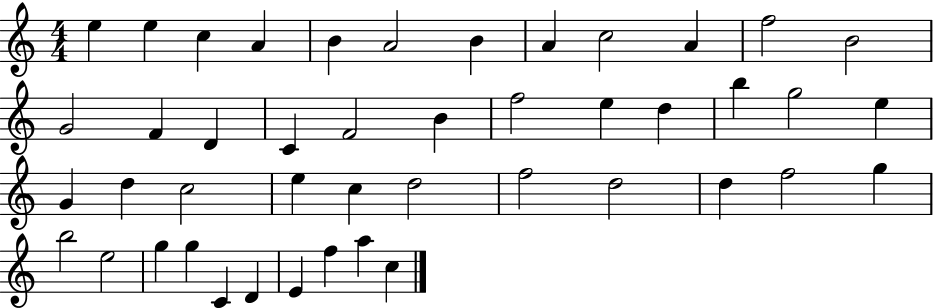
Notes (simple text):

E5/q E5/q C5/q A4/q B4/q A4/h B4/q A4/q C5/h A4/q F5/h B4/h G4/h F4/q D4/q C4/q F4/h B4/q F5/h E5/q D5/q B5/q G5/h E5/q G4/q D5/q C5/h E5/q C5/q D5/h F5/h D5/h D5/q F5/h G5/q B5/h E5/h G5/q G5/q C4/q D4/q E4/q F5/q A5/q C5/q